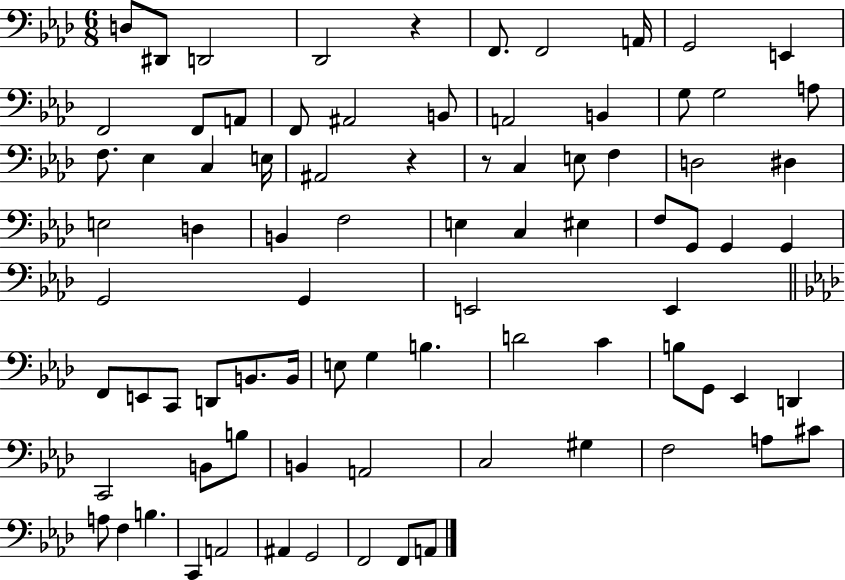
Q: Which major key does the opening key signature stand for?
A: Ab major